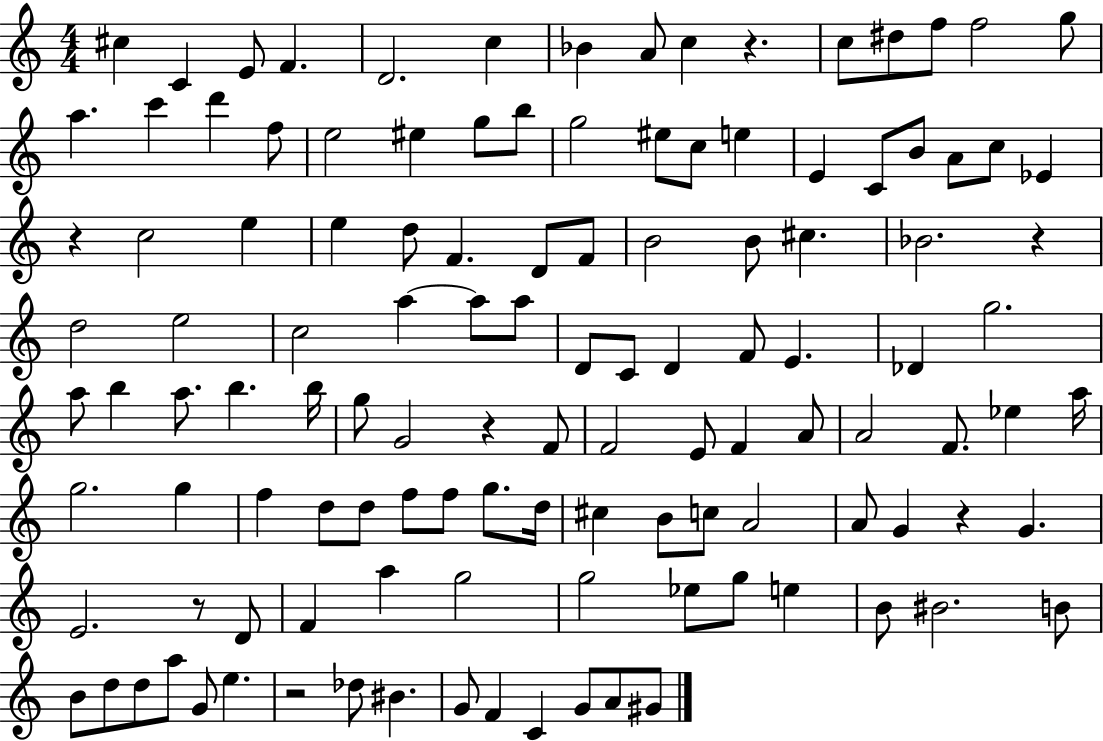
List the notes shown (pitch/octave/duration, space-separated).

C#5/q C4/q E4/e F4/q. D4/h. C5/q Bb4/q A4/e C5/q R/q. C5/e D#5/e F5/e F5/h G5/e A5/q. C6/q D6/q F5/e E5/h E#5/q G5/e B5/e G5/h E#5/e C5/e E5/q E4/q C4/e B4/e A4/e C5/e Eb4/q R/q C5/h E5/q E5/q D5/e F4/q. D4/e F4/e B4/h B4/e C#5/q. Bb4/h. R/q D5/h E5/h C5/h A5/q A5/e A5/e D4/e C4/e D4/q F4/e E4/q. Db4/q G5/h. A5/e B5/q A5/e. B5/q. B5/s G5/e G4/h R/q F4/e F4/h E4/e F4/q A4/e A4/h F4/e. Eb5/q A5/s G5/h. G5/q F5/q D5/e D5/e F5/e F5/e G5/e. D5/s C#5/q B4/e C5/e A4/h A4/e G4/q R/q G4/q. E4/h. R/e D4/e F4/q A5/q G5/h G5/h Eb5/e G5/e E5/q B4/e B#4/h. B4/e B4/e D5/e D5/e A5/e G4/e E5/q. R/h Db5/e B#4/q. G4/e F4/q C4/q G4/e A4/e G#4/e